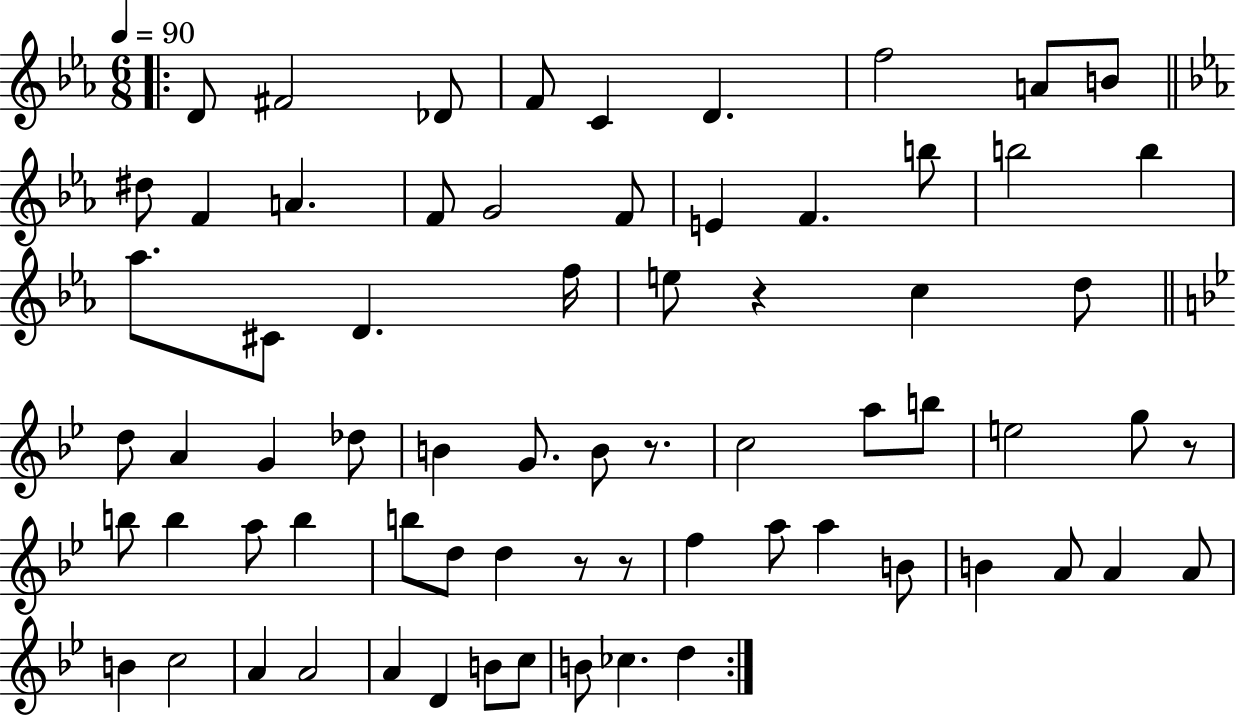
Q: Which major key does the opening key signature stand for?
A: Eb major